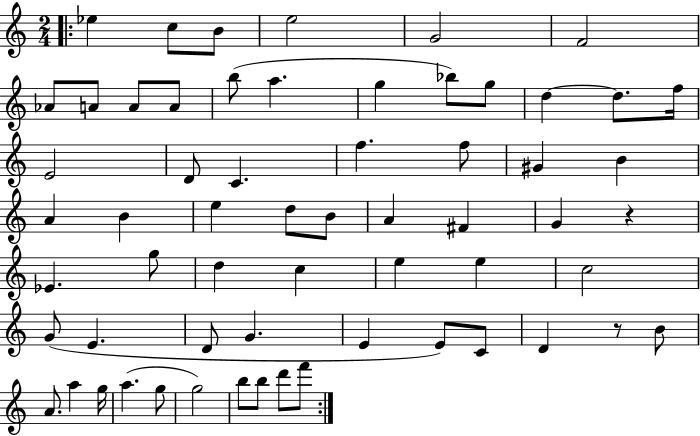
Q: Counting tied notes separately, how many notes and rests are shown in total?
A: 61